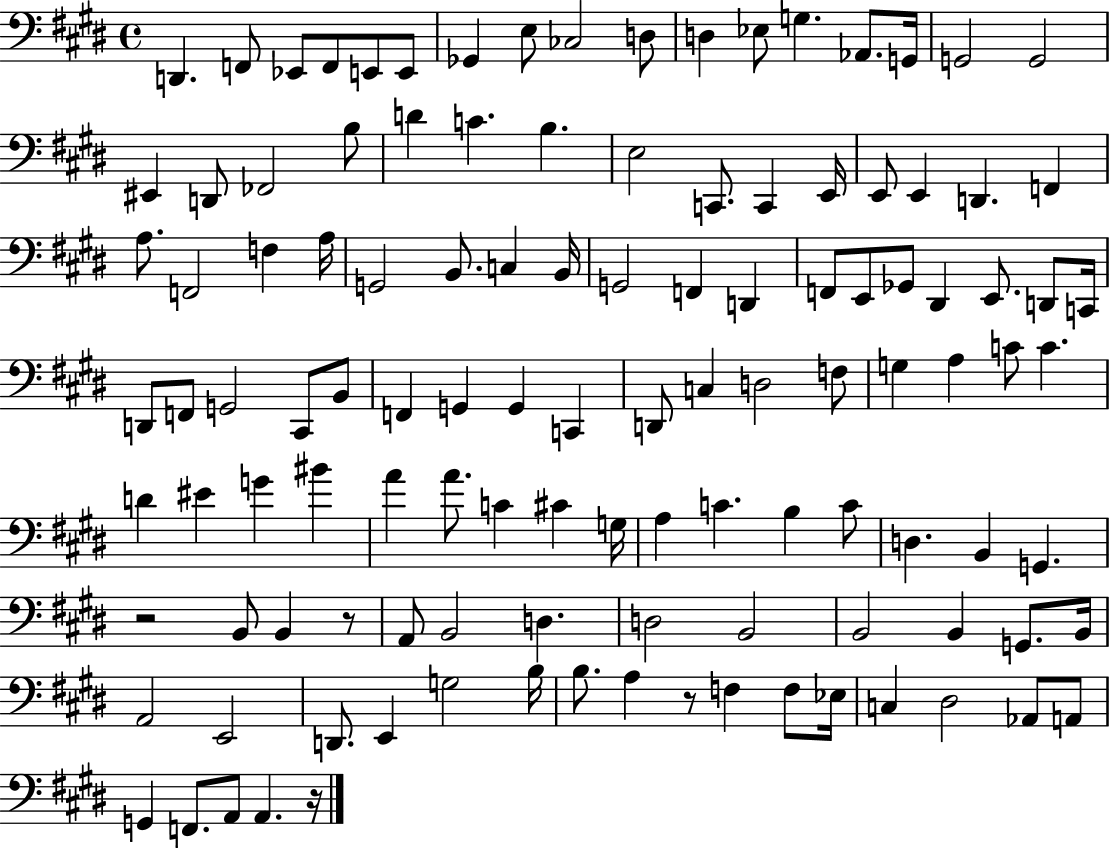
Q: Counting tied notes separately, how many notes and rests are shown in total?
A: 117